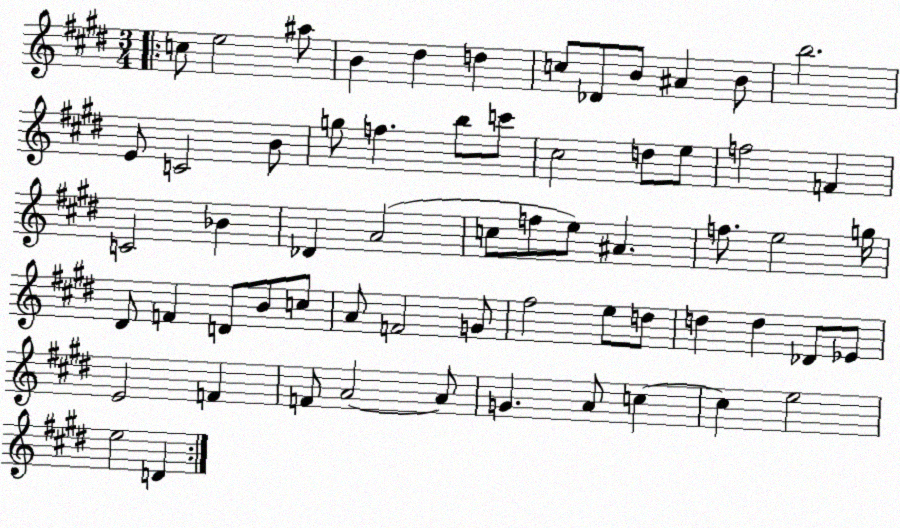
X:1
T:
M:3/4
L:1/8
K:E
|: =c e4 ^a | B2 d2 =d2 | =c _D B ^A2 B | b6 |
E =C4 B | =g =f3 b =c' | c4 =d e | =f4 =F2 |
=C4 _B2 | _D2 (A4 | =c =f e) ^A3 | =f3/2 e4 =g/2 |
D =F2 =D B =c | A =F4 =G | f4 e =d | =d2 =d2 _D _E |
E4 =F2 | =F A4- A | =G3 A =c2- | =c2 e4 |
e4 =D2 :|